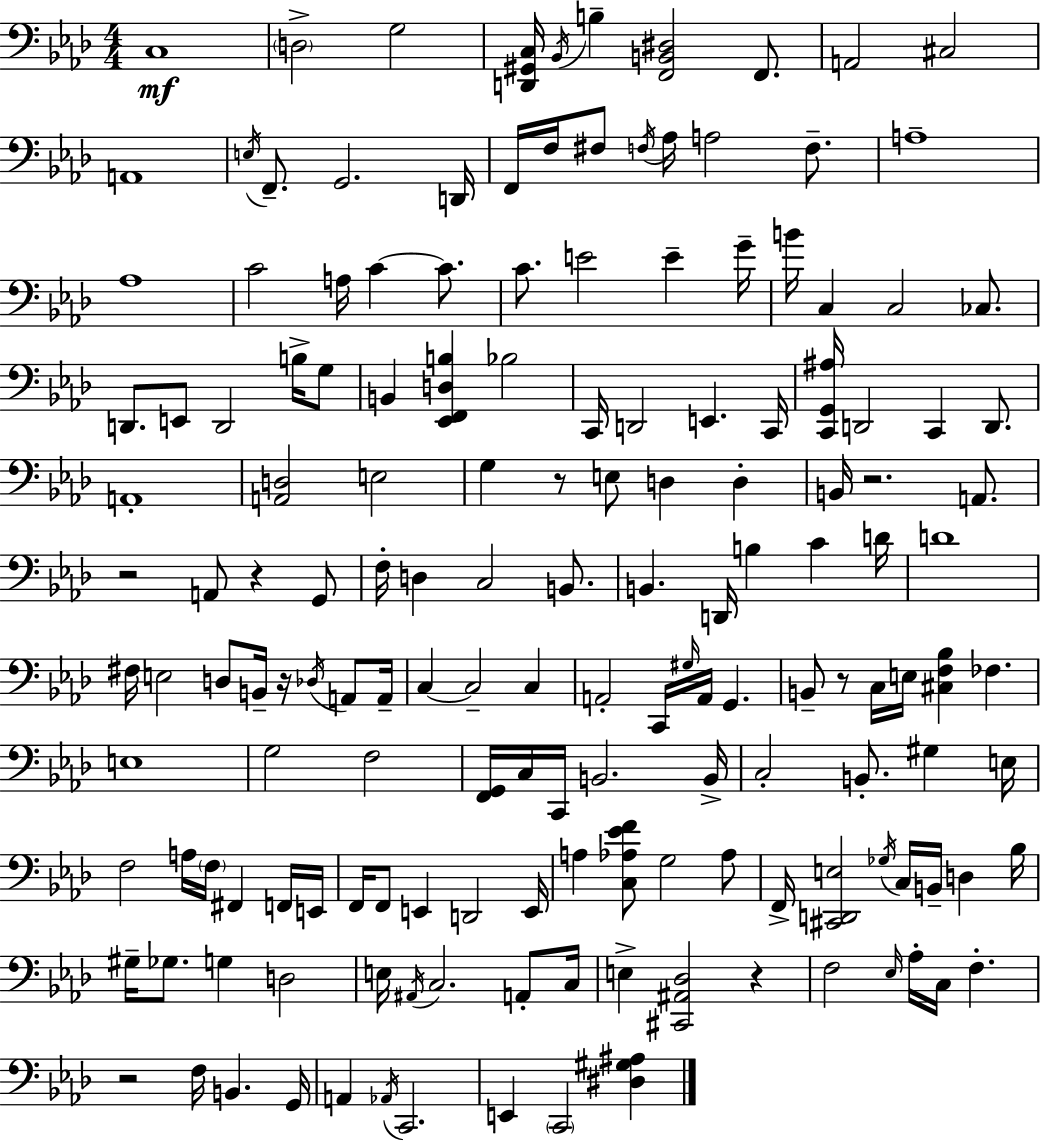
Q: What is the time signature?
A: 4/4